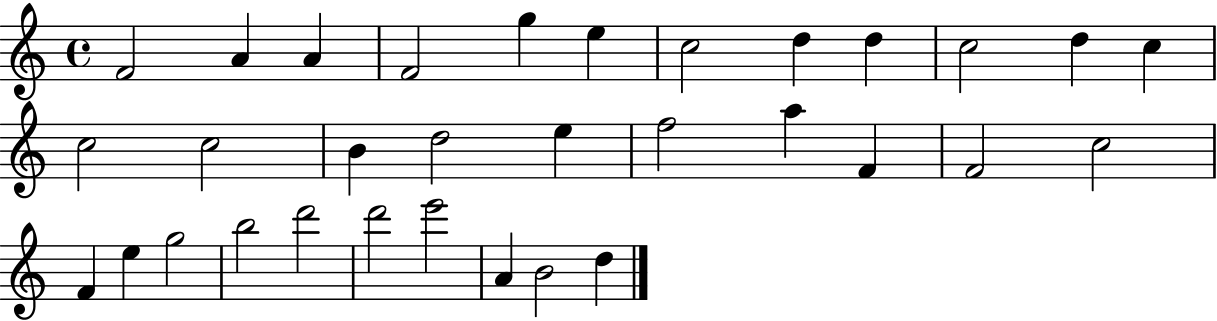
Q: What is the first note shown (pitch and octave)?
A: F4